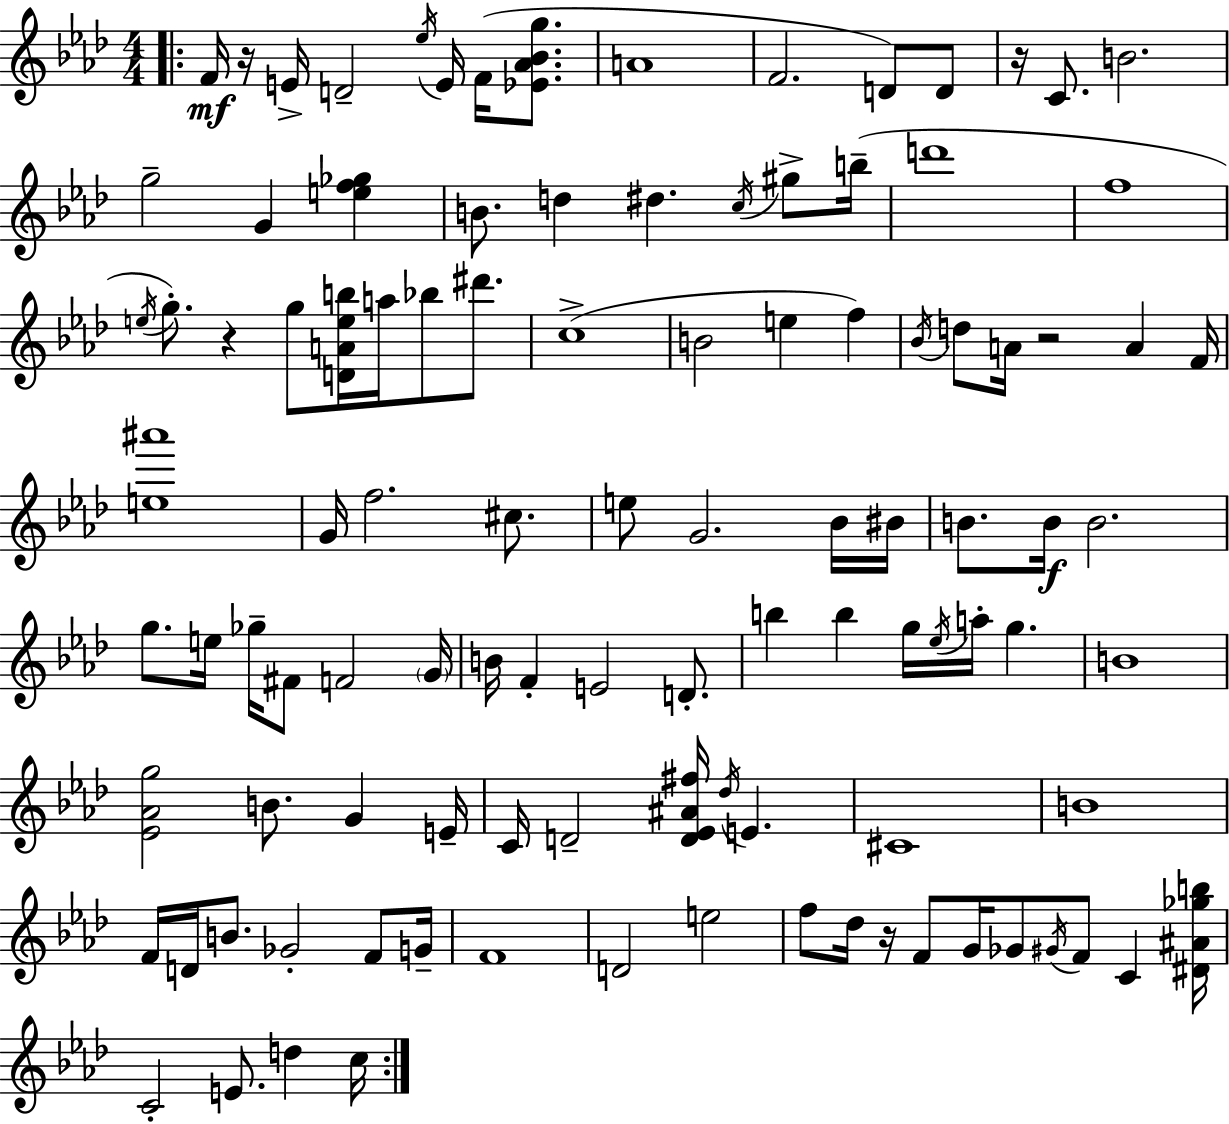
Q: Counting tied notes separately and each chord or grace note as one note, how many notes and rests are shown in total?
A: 106